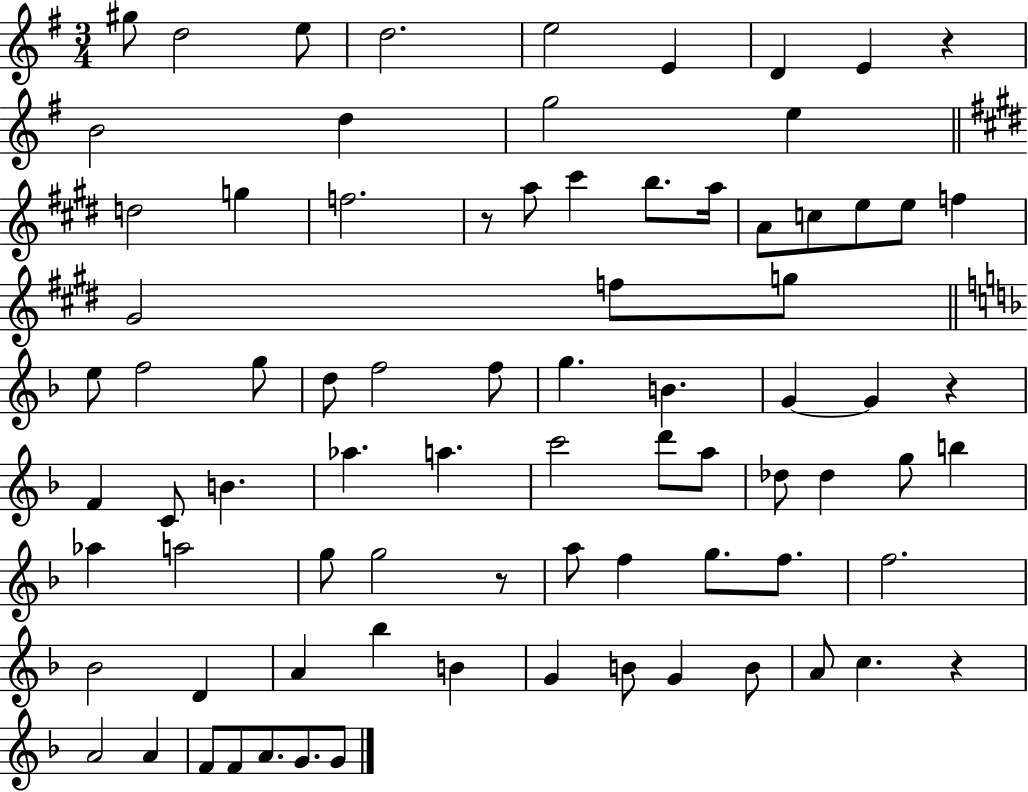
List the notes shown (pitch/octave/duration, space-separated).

G#5/e D5/h E5/e D5/h. E5/h E4/q D4/q E4/q R/q B4/h D5/q G5/h E5/q D5/h G5/q F5/h. R/e A5/e C#6/q B5/e. A5/s A4/e C5/e E5/e E5/e F5/q G#4/h F5/e G5/e E5/e F5/h G5/e D5/e F5/h F5/e G5/q. B4/q. G4/q G4/q R/q F4/q C4/e B4/q. Ab5/q. A5/q. C6/h D6/e A5/e Db5/e Db5/q G5/e B5/q Ab5/q A5/h G5/e G5/h R/e A5/e F5/q G5/e. F5/e. F5/h. Bb4/h D4/q A4/q Bb5/q B4/q G4/q B4/e G4/q B4/e A4/e C5/q. R/q A4/h A4/q F4/e F4/e A4/e. G4/e. G4/e